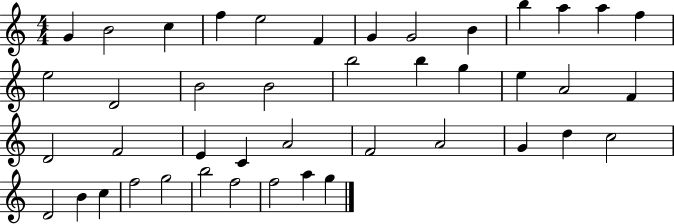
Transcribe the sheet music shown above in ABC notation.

X:1
T:
M:4/4
L:1/8
K:C
G2 B4 c2 | f2 e4 F2 | G2 G4 B2 | b2 a2 a2 f2 |
e4 D4 | B4 B4 | b4 b2 g2 | e2 A4 F2 |
D4 F4 | E2 C2 A4 | F4 A4 | G2 d2 c4 |
D4 B2 c2 | f4 g4 | b4 f4 | f4 a2 g2 |]